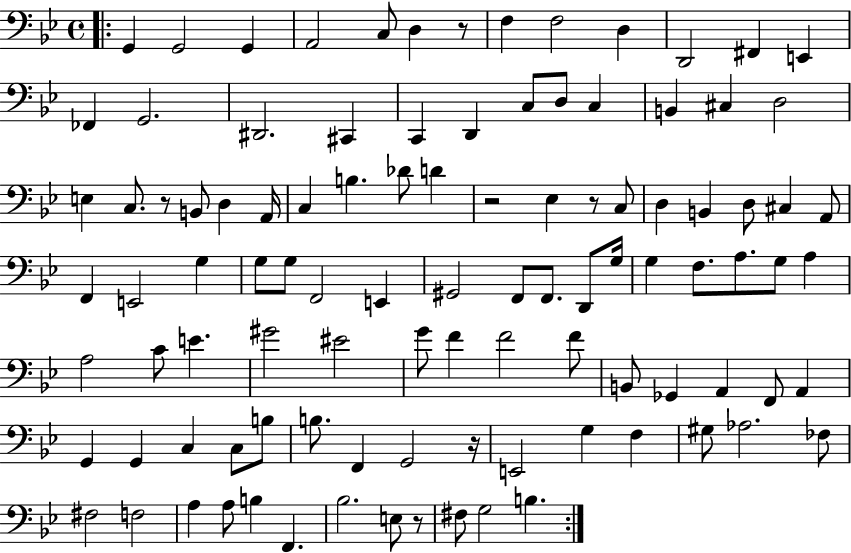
G2/q G2/h G2/q A2/h C3/e D3/q R/e F3/q F3/h D3/q D2/h F#2/q E2/q Fb2/q G2/h. D#2/h. C#2/q C2/q D2/q C3/e D3/e C3/q B2/q C#3/q D3/h E3/q C3/e. R/e B2/e D3/q A2/s C3/q B3/q. Db4/e D4/q R/h Eb3/q R/e C3/e D3/q B2/q D3/e C#3/q A2/e F2/q E2/h G3/q G3/e G3/e F2/h E2/q G#2/h F2/e F2/e. D2/e G3/s G3/q F3/e. A3/e. G3/e A3/q A3/h C4/e E4/q. G#4/h E#4/h G4/e F4/q F4/h F4/e B2/e Gb2/q A2/q F2/e A2/q G2/q G2/q C3/q C3/e B3/e B3/e. F2/q G2/h R/s E2/h G3/q F3/q G#3/e Ab3/h. Fb3/e F#3/h F3/h A3/q A3/e B3/q F2/q. Bb3/h. E3/e R/e F#3/e G3/h B3/q.